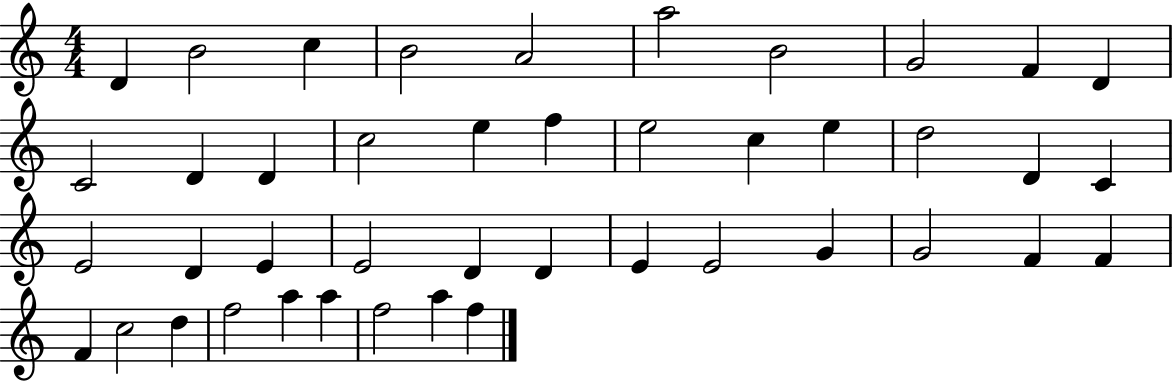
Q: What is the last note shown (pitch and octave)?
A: F5